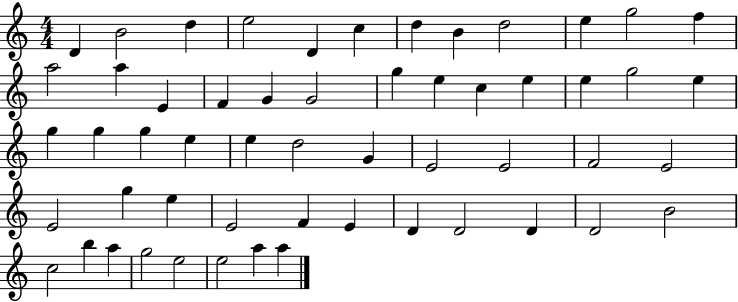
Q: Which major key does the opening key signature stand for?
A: C major